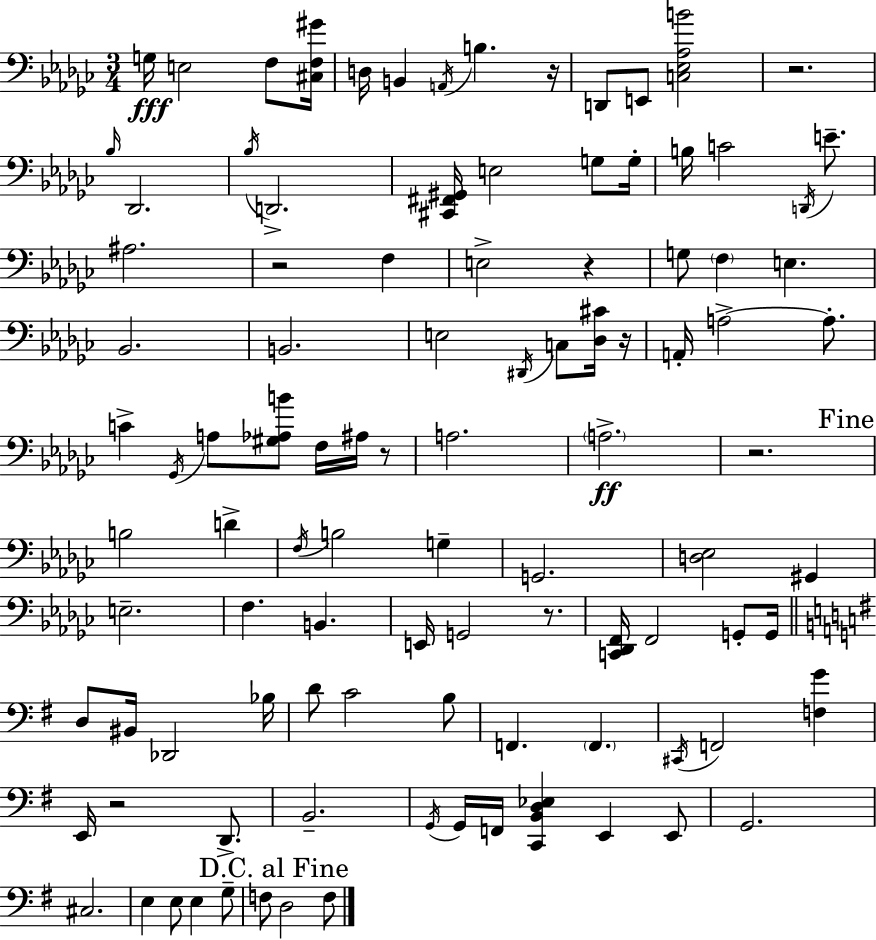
X:1
T:
M:3/4
L:1/8
K:Ebm clef=bass
!fff!=G,/2 =E,4 F, [^C,F,^G]/2 | =D,/2 =B,,2 {/=A,,/2} =B,3 z/2 | =D,, =E,, [=C,_E,A,=B]4 | z6 |
{B,/2} D,,6 | {/B,/2} !accent!=D,,6 | [^C,,^F,,^G,,]/2 =E,4 =G, .=G,/2 | =B,/2 =C4 {/=D,,/2} !tenuto!=E3/2 |
^A,6 | z4 F,2 | !accent!=E,4 z2 | =G, F,2 =E,3 |
B,,6 | =B,,6 | =E,4 {/^D,,/2} =C, [_D,^C]/2 z/2 | .=A,,/2 !accent!=A,4- .=A,3/2 |
!accent!=C2 {/G,,/2} =A, [^G,_A,=B] F,/2 ^A,/2 z | =A,6 | !ff!!accent!=A,6 | z6 "^Fine"|
=B,4 !accent!=D2 | {/F,/2} =B,4 !tenuto!=G,2 | =G,,6 | [=D,E,]4 ^G,,2 |
!tenuto!=E,6 | F,3 =B,,3 | =E,,/2 =G,,4 z3/2 | [=C,,D,,F,,]/2 F,,4 .=G,, =G,,/2 ||
K:G clef=bass
D, ^B,,/2 _D,,4 _B,/2 | D C4 B, | =F,,3 =F,,3 | {/^C,,/2} =F,,4 [=F,G]2 |
E,,/2 z4 !accent!D,,3/2 | !tenuto!B,,6 | {/G,,/2} G,,/2 =F,,/2 [C,,B,,D,_E,]2 =E,,2 =E,, | G,,6 |
^C,6 | E,2 E, E,2 !tenuto!G, | =F, D,4 =F, "^D.C. al Fine"|]